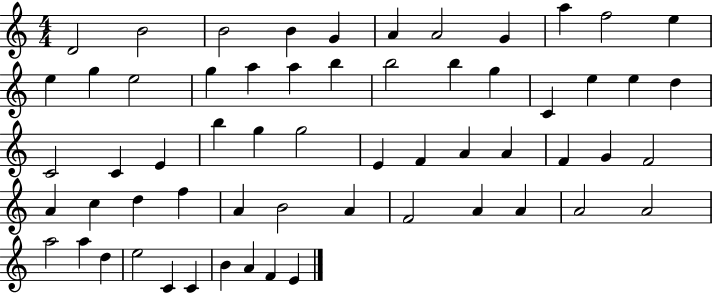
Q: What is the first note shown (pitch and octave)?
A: D4